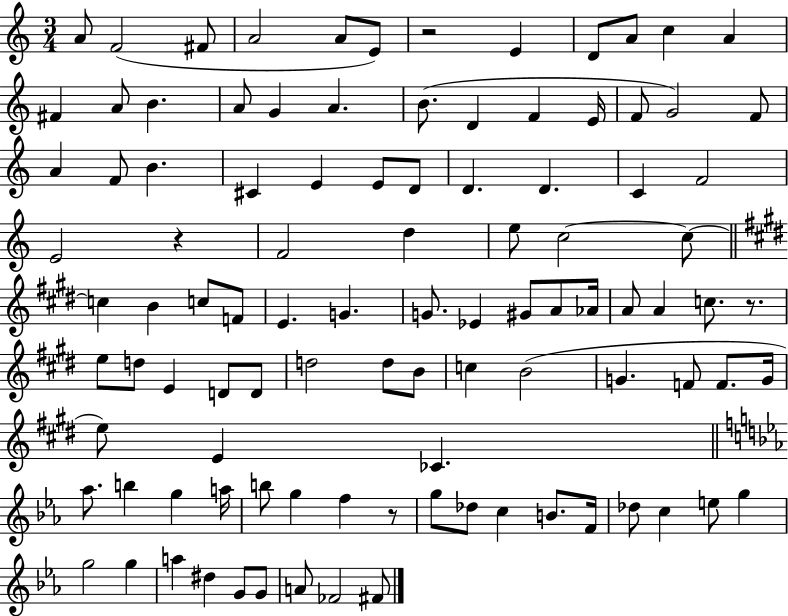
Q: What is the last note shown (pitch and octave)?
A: F#4